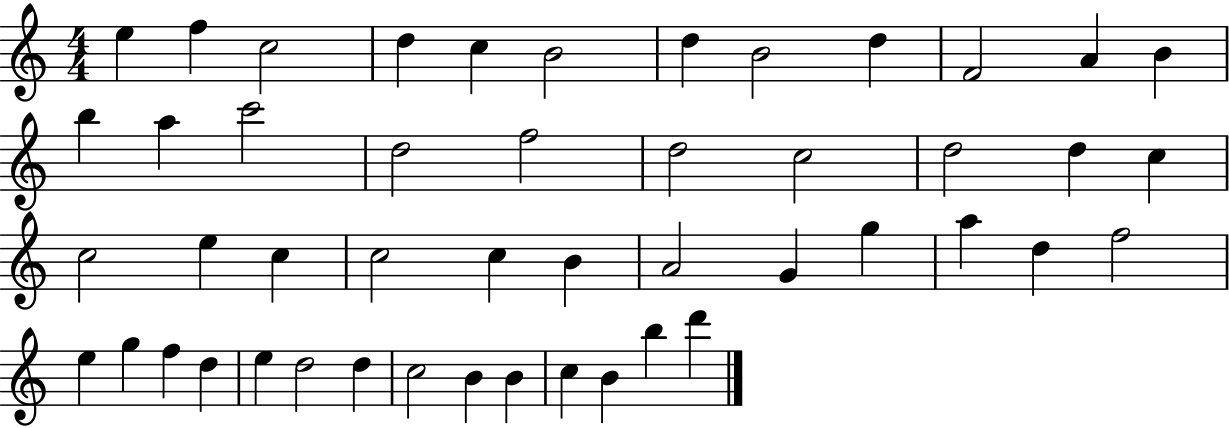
E5/q F5/q C5/h D5/q C5/q B4/h D5/q B4/h D5/q F4/h A4/q B4/q B5/q A5/q C6/h D5/h F5/h D5/h C5/h D5/h D5/q C5/q C5/h E5/q C5/q C5/h C5/q B4/q A4/h G4/q G5/q A5/q D5/q F5/h E5/q G5/q F5/q D5/q E5/q D5/h D5/q C5/h B4/q B4/q C5/q B4/q B5/q D6/q